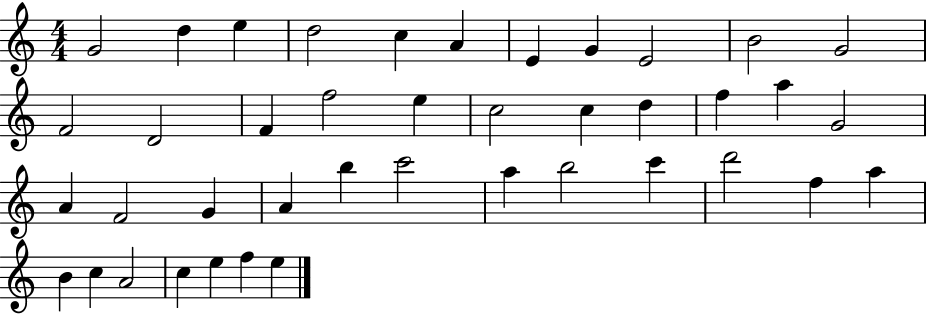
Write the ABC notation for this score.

X:1
T:
M:4/4
L:1/8
K:C
G4 d2 e2 | d4 c2 A2 | E2 G2 E4 | B4 G4 |
F4 D4 | F2 f4 e2 | c4 c2 d2 | f2 a2 G4 |
A2 F4 G2 | A2 b2 c'4 | a2 b4 c'2 | d'4 f2 a2 |
B2 c2 A4 | c2 e2 f2 e2 |]